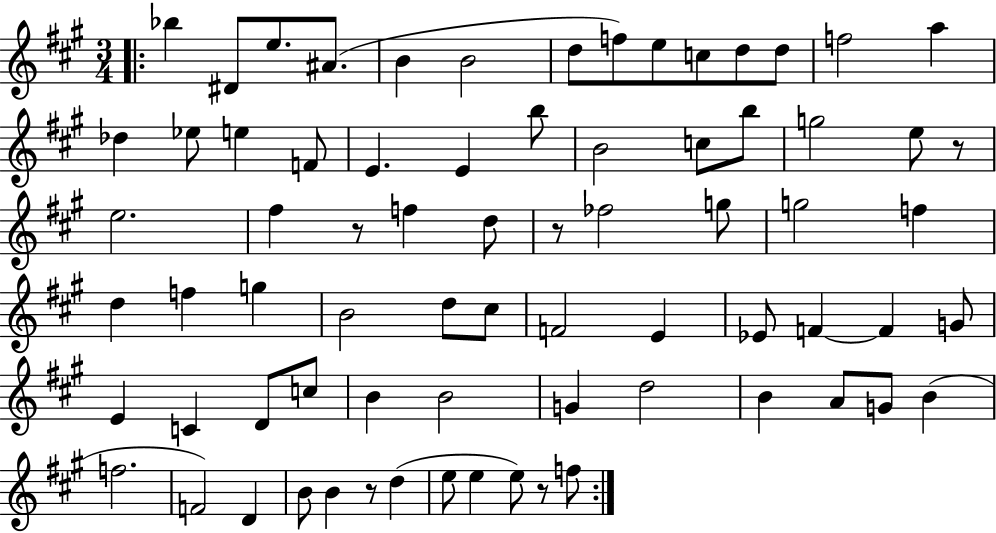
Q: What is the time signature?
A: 3/4